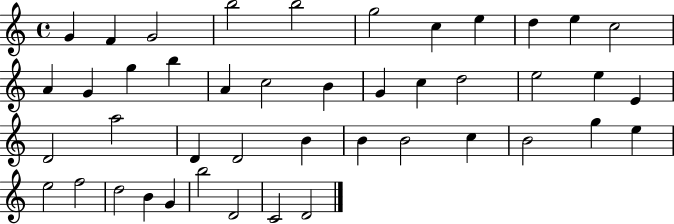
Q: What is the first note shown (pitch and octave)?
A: G4